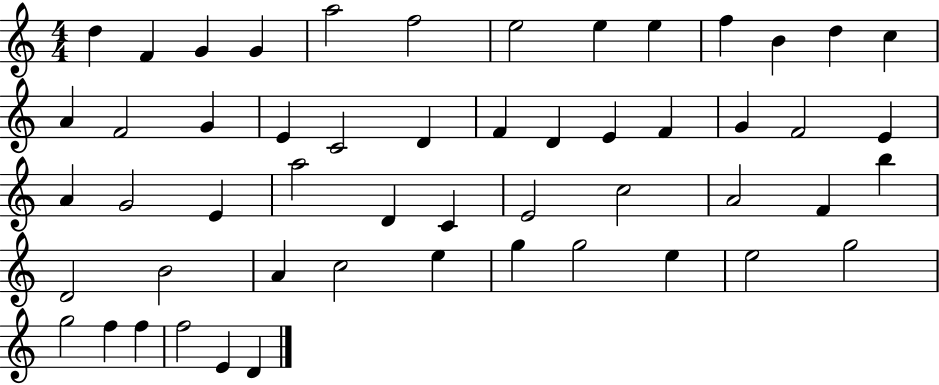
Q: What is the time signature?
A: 4/4